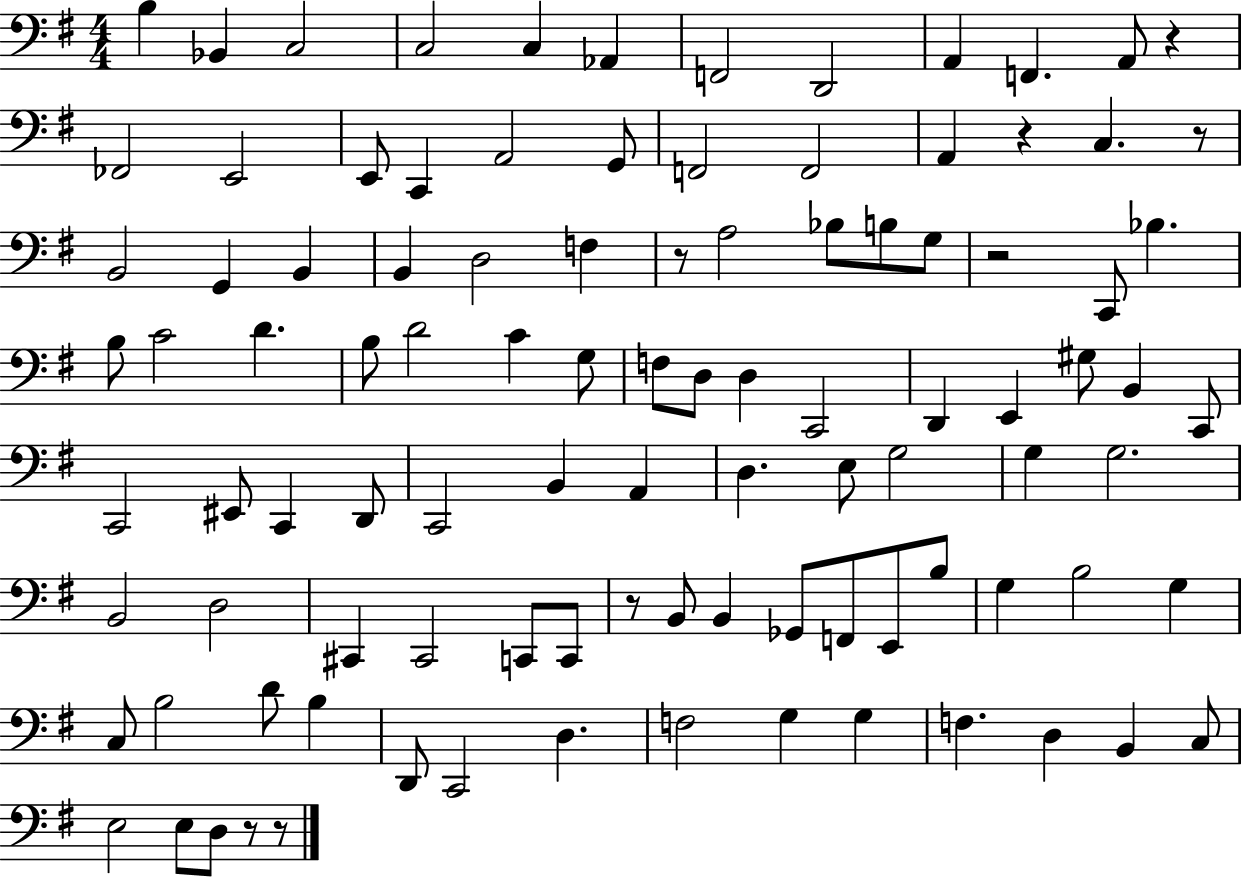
{
  \clef bass
  \numericTimeSignature
  \time 4/4
  \key g \major
  b4 bes,4 c2 | c2 c4 aes,4 | f,2 d,2 | a,4 f,4. a,8 r4 | \break fes,2 e,2 | e,8 c,4 a,2 g,8 | f,2 f,2 | a,4 r4 c4. r8 | \break b,2 g,4 b,4 | b,4 d2 f4 | r8 a2 bes8 b8 g8 | r2 c,8 bes4. | \break b8 c'2 d'4. | b8 d'2 c'4 g8 | f8 d8 d4 c,2 | d,4 e,4 gis8 b,4 c,8 | \break c,2 eis,8 c,4 d,8 | c,2 b,4 a,4 | d4. e8 g2 | g4 g2. | \break b,2 d2 | cis,4 cis,2 c,8 c,8 | r8 b,8 b,4 ges,8 f,8 e,8 b8 | g4 b2 g4 | \break c8 b2 d'8 b4 | d,8 c,2 d4. | f2 g4 g4 | f4. d4 b,4 c8 | \break e2 e8 d8 r8 r8 | \bar "|."
}